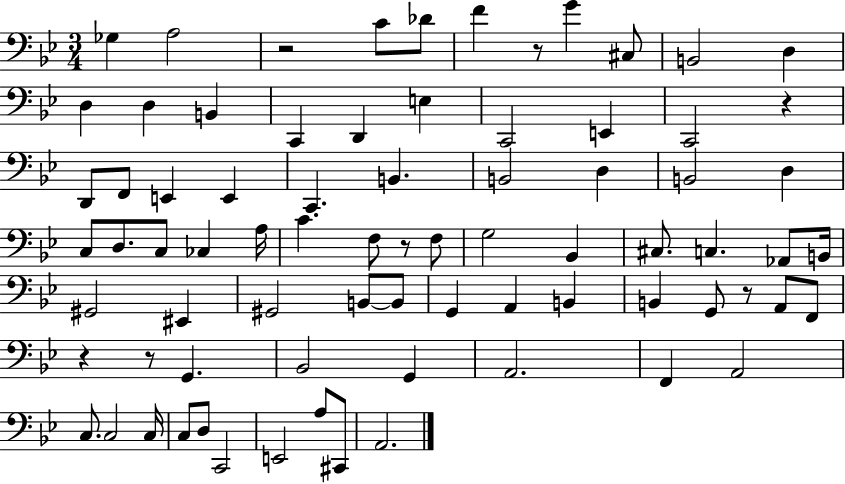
{
  \clef bass
  \numericTimeSignature
  \time 3/4
  \key bes \major
  ges4 a2 | r2 c'8 des'8 | f'4 r8 g'4 cis8 | b,2 d4 | \break d4 d4 b,4 | c,4 d,4 e4 | c,2 e,4 | c,2 r4 | \break d,8 f,8 e,4 e,4 | c,4. b,4. | b,2 d4 | b,2 d4 | \break c8 d8. c8 ces4 a16 | c'4. f8 r8 f8 | g2 bes,4 | cis8. c4. aes,8 b,16 | \break gis,2 eis,4 | gis,2 b,8~ b,8 | g,4 a,4 b,4 | b,4 g,8 r8 a,8 f,8 | \break r4 r8 g,4. | bes,2 g,4 | a,2. | f,4 a,2 | \break c8. c2 c16 | c8 d8 c,2 | e,2 a8 cis,8 | a,2. | \break \bar "|."
}